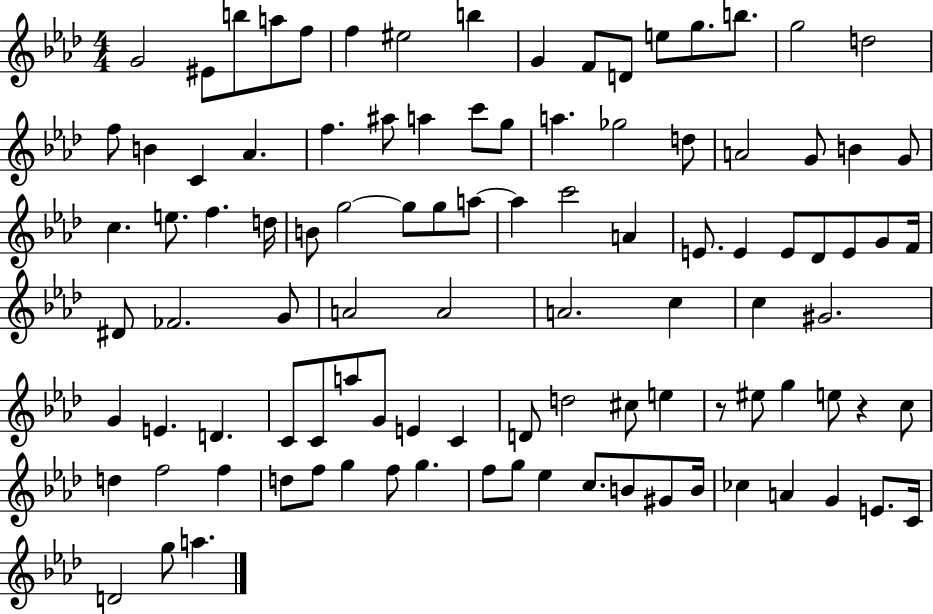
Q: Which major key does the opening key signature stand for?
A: Ab major